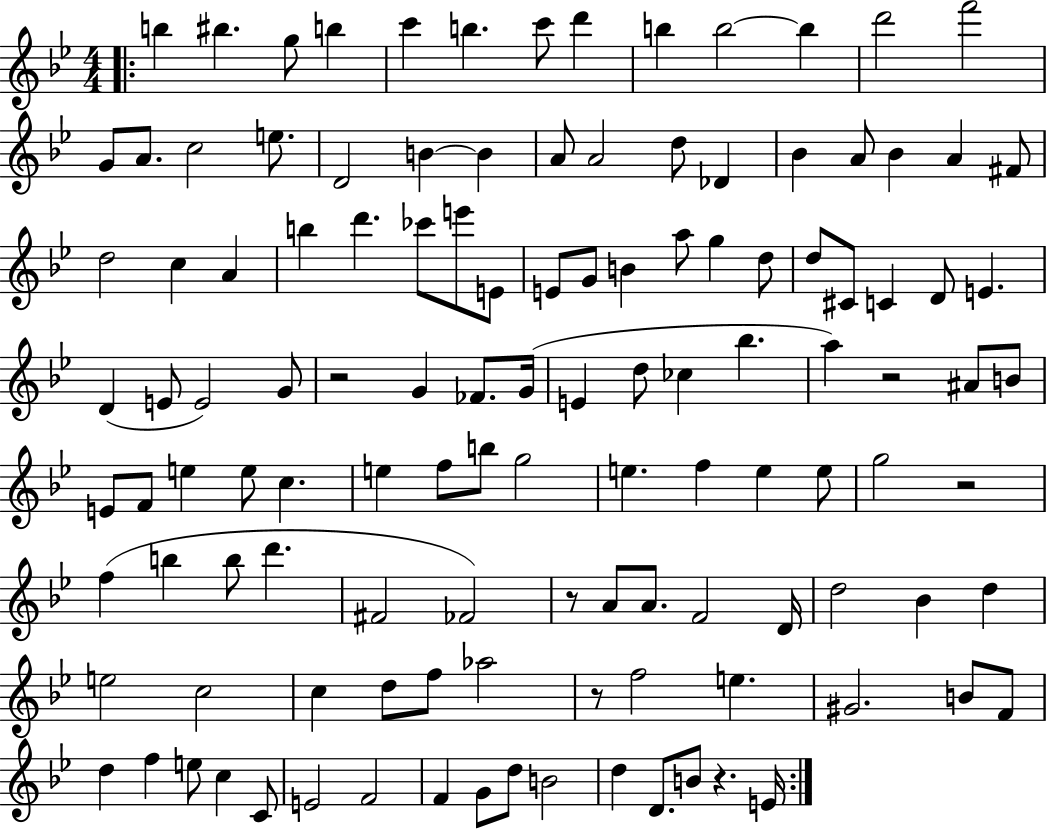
{
  \clef treble
  \numericTimeSignature
  \time 4/4
  \key bes \major
  \repeat volta 2 { \bar ".|:" b''4 bis''4. g''8 b''4 | c'''4 b''4. c'''8 d'''4 | b''4 b''2~ b''4 | d'''2 f'''2 | \break g'8 a'8. c''2 e''8. | d'2 b'4~ b'4 | a'8 a'2 d''8 des'4 | bes'4 a'8 bes'4 a'4 fis'8 | \break d''2 c''4 a'4 | b''4 d'''4. ces'''8 e'''8 e'8 | e'8 g'8 b'4 a''8 g''4 d''8 | d''8 cis'8 c'4 d'8 e'4. | \break d'4( e'8 e'2) g'8 | r2 g'4 fes'8. g'16( | e'4 d''8 ces''4 bes''4. | a''4) r2 ais'8 b'8 | \break e'8 f'8 e''4 e''8 c''4. | e''4 f''8 b''8 g''2 | e''4. f''4 e''4 e''8 | g''2 r2 | \break f''4( b''4 b''8 d'''4. | fis'2 fes'2) | r8 a'8 a'8. f'2 d'16 | d''2 bes'4 d''4 | \break e''2 c''2 | c''4 d''8 f''8 aes''2 | r8 f''2 e''4. | gis'2. b'8 f'8 | \break d''4 f''4 e''8 c''4 c'8 | e'2 f'2 | f'4 g'8 d''8 b'2 | d''4 d'8. b'8 r4. e'16 | \break }
}